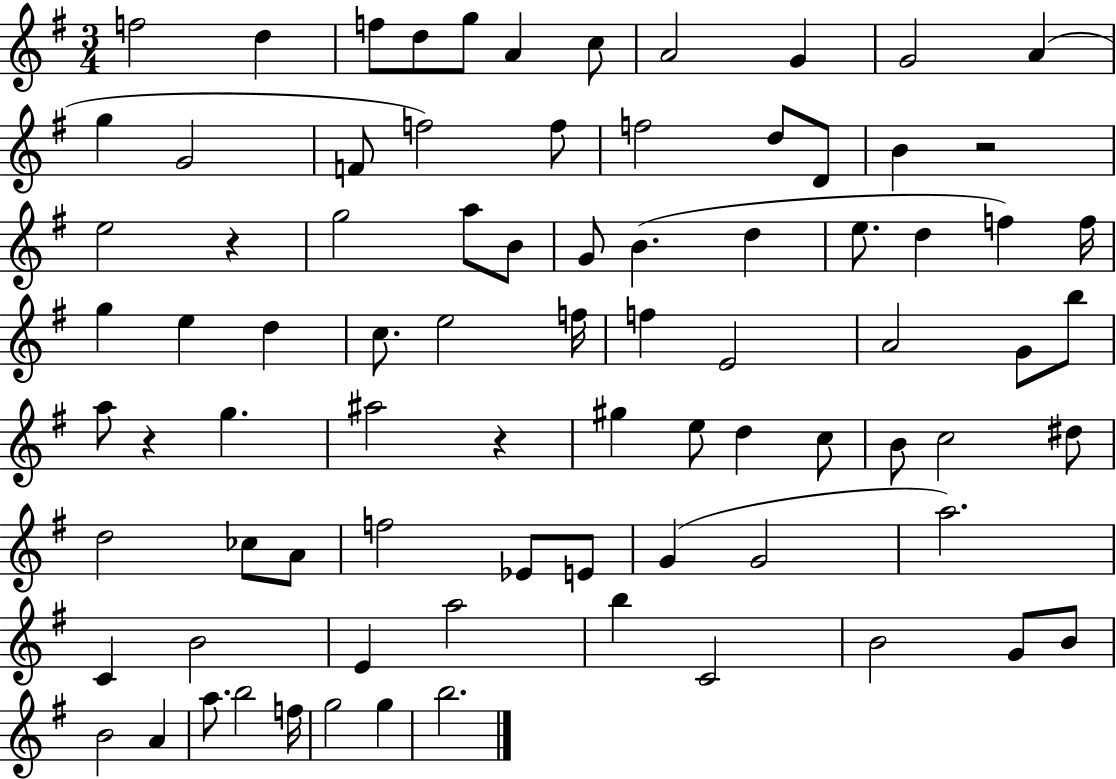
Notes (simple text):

F5/h D5/q F5/e D5/e G5/e A4/q C5/e A4/h G4/q G4/h A4/q G5/q G4/h F4/e F5/h F5/e F5/h D5/e D4/e B4/q R/h E5/h R/q G5/h A5/e B4/e G4/e B4/q. D5/q E5/e. D5/q F5/q F5/s G5/q E5/q D5/q C5/e. E5/h F5/s F5/q E4/h A4/h G4/e B5/e A5/e R/q G5/q. A#5/h R/q G#5/q E5/e D5/q C5/e B4/e C5/h D#5/e D5/h Cb5/e A4/e F5/h Eb4/e E4/e G4/q G4/h A5/h. C4/q B4/h E4/q A5/h B5/q C4/h B4/h G4/e B4/e B4/h A4/q A5/e. B5/h F5/s G5/h G5/q B5/h.